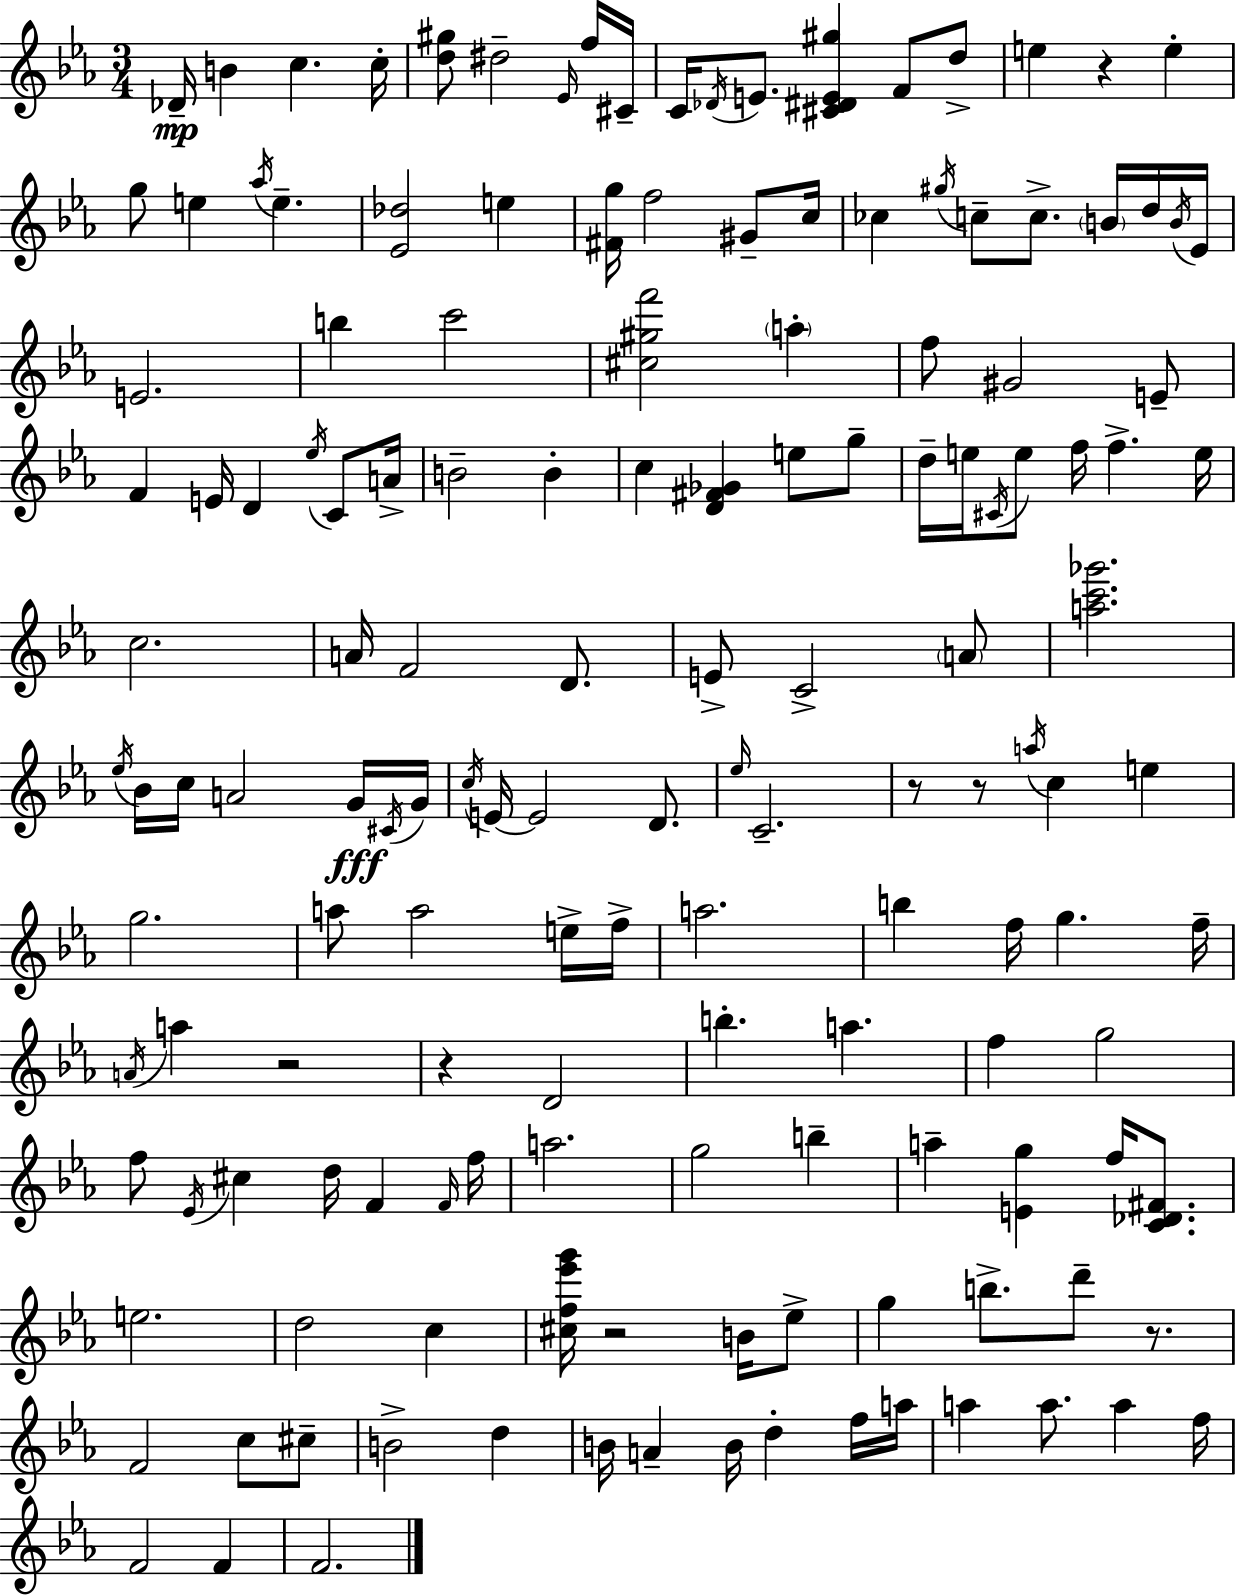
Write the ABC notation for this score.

X:1
T:
M:3/4
L:1/8
K:Cm
!mp!!tenuto!_D/2 =B2 c3 .c/2 | [d^g] !tenuto!^d4 {E/2} f/2 !tenuto!^C/2 | C/2 {/_D/2} =E3/2 [^C^D=E^g]2 F !accent!=d | =e2 z2 .=e2 |
g =e2 {/a/2} !tenuto!=e3 | [E_d]4 =e2 | [^Fg]/2 =f4 !tenuto!^G c/2 | _c2 {/^g/2} !tenuto!=c !accent!=c3/2 =B/2 d/2 {/=B/2} E/2 |
=E6 | =b2 c'4 | [^c^gf']4 .=a2 | f ^G4 !tenuto!=E |
F2 =E/2 D2 {/_e/2} C !accent!=A/2 | !tenuto!=B4 .=B2 | c2 [D^F_G]2 =e !tenuto!=g | !tenuto!d/2 =e/2 {/^C/2} =e f/2 !accent!f3 =e/2 |
c6 | =A/2 F4 D3/2 | !accent!=E !accent!C4 =A | [=ac'_g']6 |
{/e/2} B/2 c/2 =A4 !fff!G/2 {/^C/2} G/2 | {/c/2} =E/2- =E4 D3/2 | {e/2} !tenuto!C6 | z z {/=a/2} c2 =e2 |
g6 | =a =a4 !accent!=e/2 !accent!f/2 | =a6 | =b2 f/2 g3 !tenuto!f/2 |
{/=A/2} =a2 z4 | z2 D4 | .=b3 =a3 | f2 g4 |
f {/E/2} ^c2 d/2 F2 {F/2} f/2 | =a6 | g4 !tenuto!=b2 | !tenuto!=a2 [=Eg]2 f/2 [C_D^F]3/2 |
=e6 | d4 c2 | [^cfe'g']/2 z4 =B/2 !accent!e | g2 !accent!=b3/2 !tenuto!d' z3/2 |
F4 c !tenuto!^c | !accent!=B4 d2 | =B/2 !tenuto!=A2 =B/2 .d2 f/2 =a/2 | =a2 =a3/2 =a2 f/2 |
F4 F2 | F6 |]